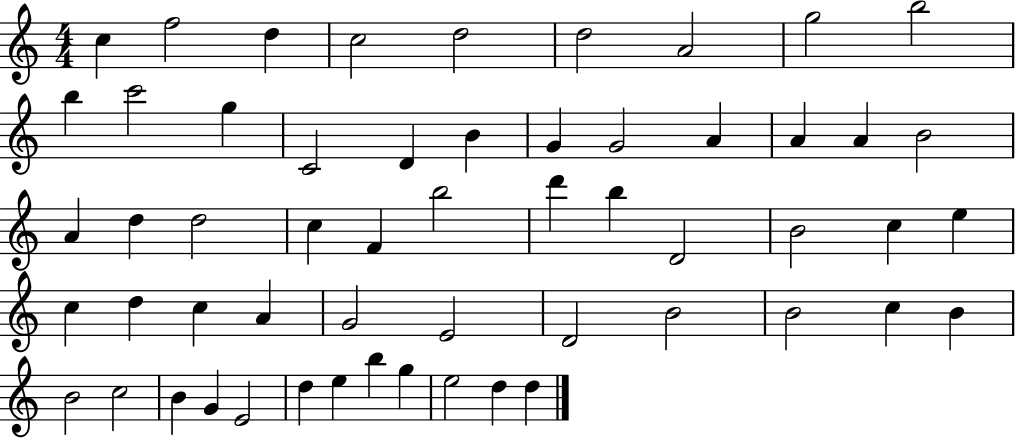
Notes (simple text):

C5/q F5/h D5/q C5/h D5/h D5/h A4/h G5/h B5/h B5/q C6/h G5/q C4/h D4/q B4/q G4/q G4/h A4/q A4/q A4/q B4/h A4/q D5/q D5/h C5/q F4/q B5/h D6/q B5/q D4/h B4/h C5/q E5/q C5/q D5/q C5/q A4/q G4/h E4/h D4/h B4/h B4/h C5/q B4/q B4/h C5/h B4/q G4/q E4/h D5/q E5/q B5/q G5/q E5/h D5/q D5/q